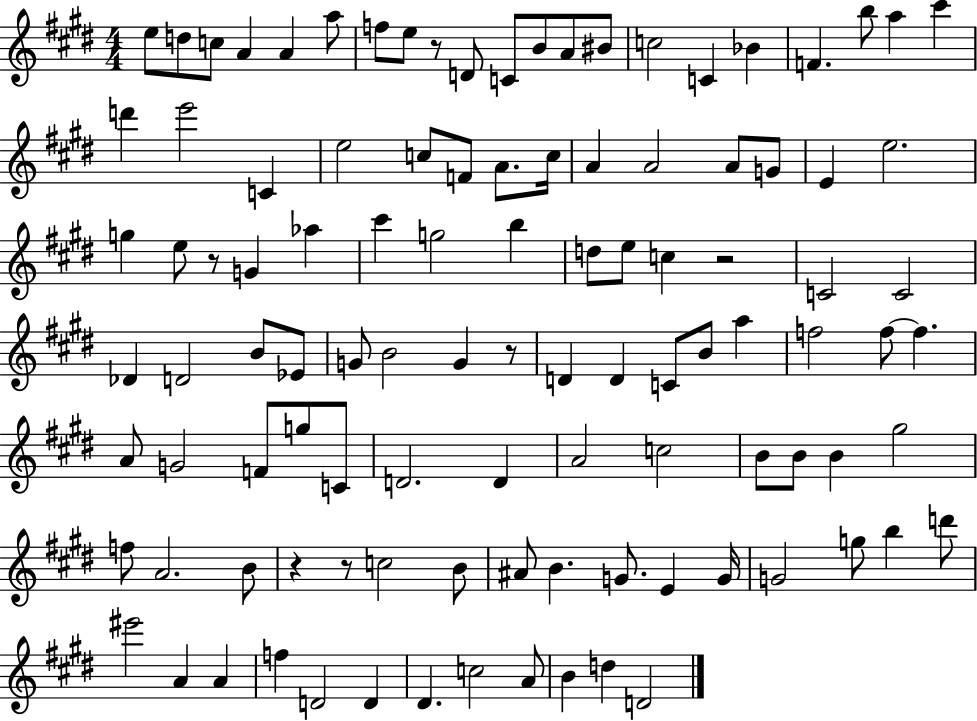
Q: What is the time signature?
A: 4/4